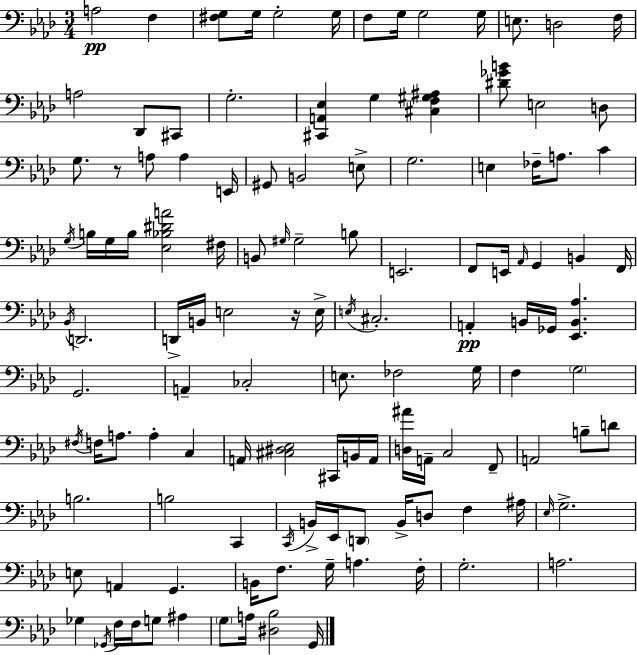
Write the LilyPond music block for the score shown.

{
  \clef bass
  \numericTimeSignature
  \time 3/4
  \key f \minor
  a2\pp f4 | <fis g>8 g16 g2-. g16 | f8 g16 g2 g16 | e8. d2 f16 | \break a2 des,8 cis,8 | g2.-. | <cis, a, ees>4 g4 <cis f gis ais>4 | <dis' ges' b'>8 e2 d8 | \break g8. r8 a8 a4 e,16 | gis,8 b,2 e8-> | g2. | e4 fes16-- a8. c'4 | \break \acciaccatura { g16 } b16 g16 b16 <ees bes dis' a'>2 fis16 | b,8 \grace { gis16 } gis2-- b8 | e,2. | f,8 e,16 \grace { aes,16 } g,4 b,4 f,16 | \break \acciaccatura { bes,16 } d,2. | d,16-> b,16 e2 r16 e16-> | \acciaccatura { e16 } cis2.-. | a,4-.\pp b,16 ges,16 <ees, b, aes>4. | \break g,2. | a,4-- ces2-. | e8. fes2 g16 | f4 \parenthesize g2 | \break \acciaccatura { fis16 } f16 a8. a4-. c4 | a,16 <cis dis ees>2 cis,16 b,16 a,16 | <d ais'>16 a,16-- c2 f,8-- | a,2 b8-- d'8 | \break b2. | b2 c,4 | \acciaccatura { c,16 } b,16-> ees,16 \parenthesize d,8 b,16-> d8 f4 ais16 | \grace { ees16 } g2.-> | \break e8 a,4 g,4. | b,16 f8. g16-- a4. f16-. | g2.-. | a2. | \break ges4 \acciaccatura { ges,16 } f16 f16 g8 ais4 | \parenthesize g8 a16 <dis bes>2 g,16 | \bar "|."
}